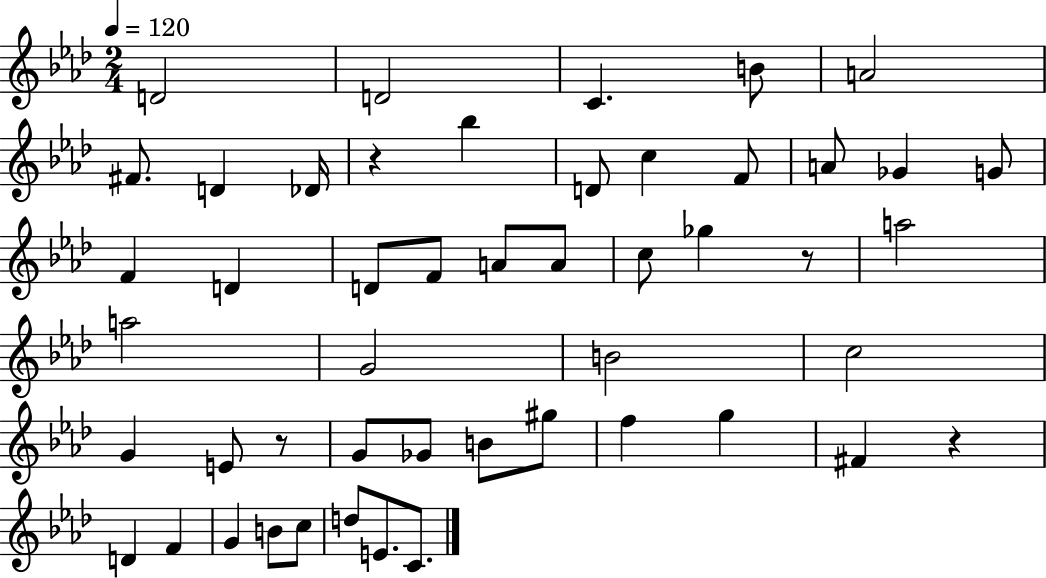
X:1
T:
M:2/4
L:1/8
Q:1/4=120
K:Ab
=D4 | =D4 | C3 =B | =A4 |
^F3/2 =D2 _D/2 | z2 b2 | =D c2 F | =A _G2 =G |
F2 =D2 | =D F =A =A | c _g2 z | =a4 |
=a4 | G4 | =B4 | c4 |
G2 =E z | G _G =B ^g | f2 g2 | ^F2 z2 |
=D2 F2 | G2 =B c | =d =E3/2 C3/2 |]